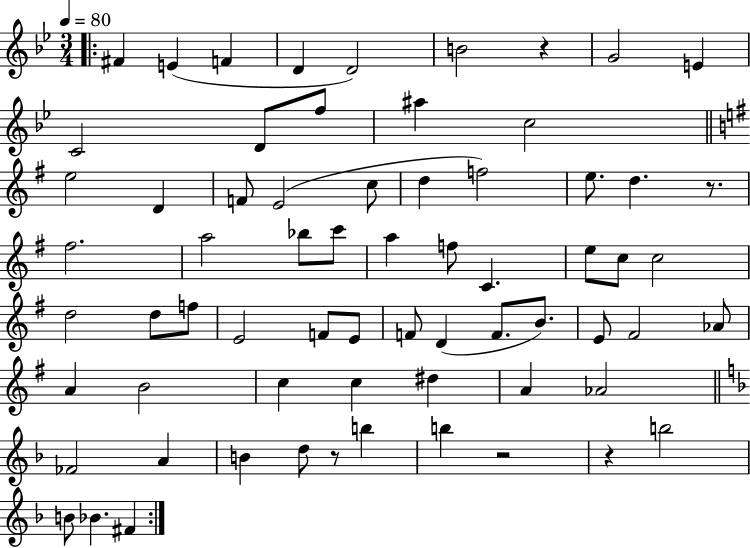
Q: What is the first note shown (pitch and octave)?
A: F#4